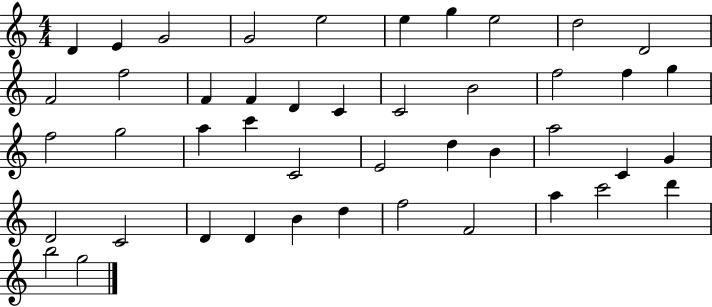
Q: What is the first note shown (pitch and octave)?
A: D4